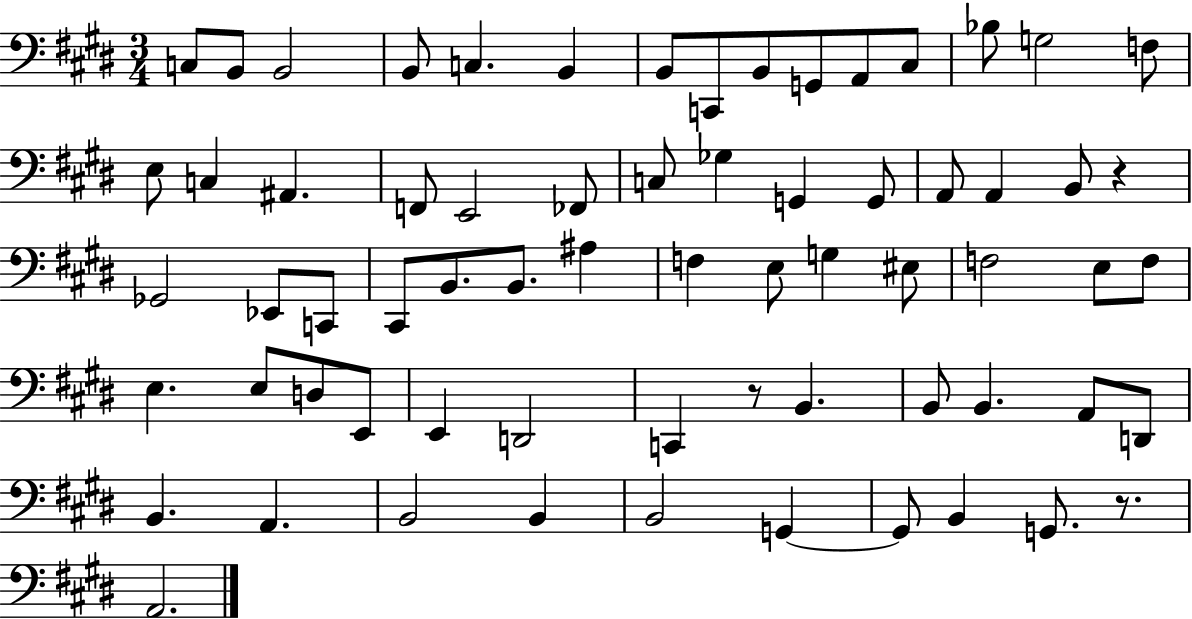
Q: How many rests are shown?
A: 3